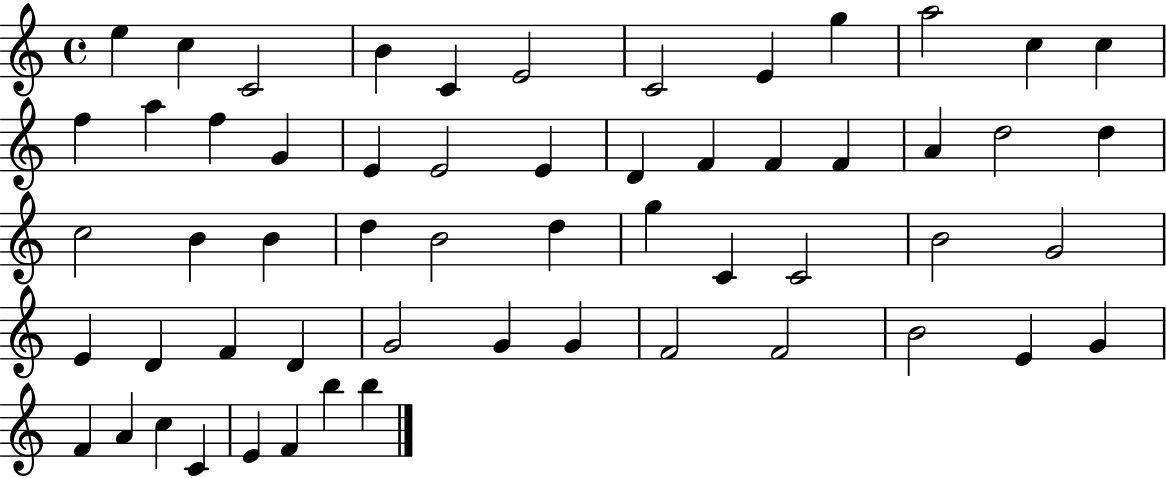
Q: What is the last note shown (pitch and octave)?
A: B5